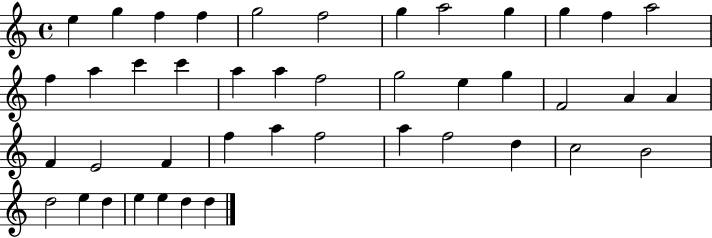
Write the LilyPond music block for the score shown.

{
  \clef treble
  \time 4/4
  \defaultTimeSignature
  \key c \major
  e''4 g''4 f''4 f''4 | g''2 f''2 | g''4 a''2 g''4 | g''4 f''4 a''2 | \break f''4 a''4 c'''4 c'''4 | a''4 a''4 f''2 | g''2 e''4 g''4 | f'2 a'4 a'4 | \break f'4 e'2 f'4 | f''4 a''4 f''2 | a''4 f''2 d''4 | c''2 b'2 | \break d''2 e''4 d''4 | e''4 e''4 d''4 d''4 | \bar "|."
}